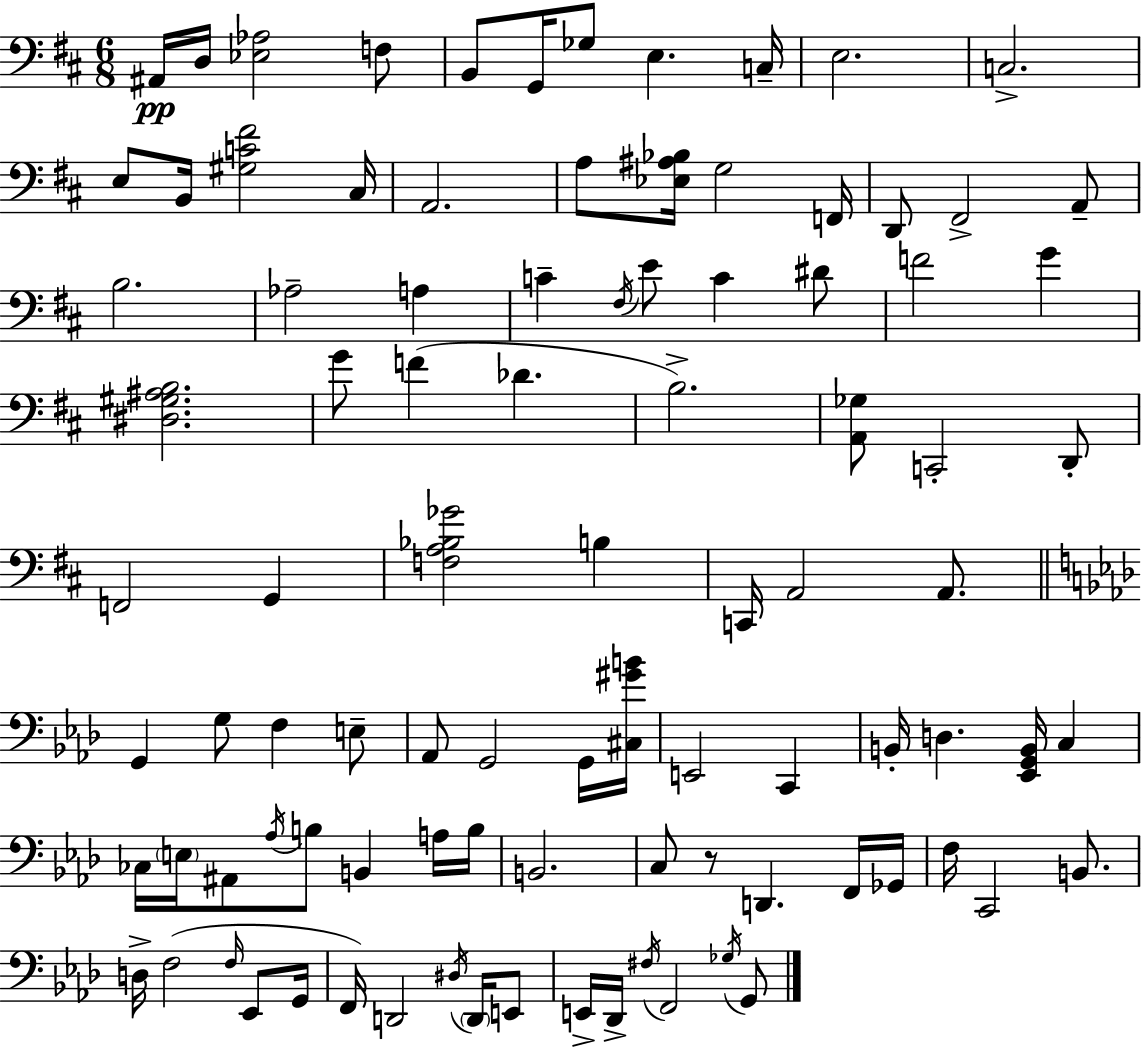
{
  \clef bass
  \numericTimeSignature
  \time 6/8
  \key d \major
  ais,16\pp d16 <ees aes>2 f8 | b,8 g,16 ges8 e4. c16-- | e2. | c2.-> | \break e8 b,16 <gis c' fis'>2 cis16 | a,2. | a8 <ees ais bes>16 g2 f,16 | d,8 fis,2-> a,8-- | \break b2. | aes2-- a4 | c'4-- \acciaccatura { fis16 } e'8 c'4 dis'8 | f'2 g'4 | \break <dis gis ais b>2. | g'8 f'4( des'4. | b2.->) | <a, ges>8 c,2-. d,8-. | \break f,2 g,4 | <f a bes ges'>2 b4 | c,16 a,2 a,8. | \bar "||" \break \key aes \major g,4 g8 f4 e8-- | aes,8 g,2 g,16 <cis gis' b'>16 | e,2 c,4 | b,16-. d4. <ees, g, b,>16 c4 | \break ces16 \parenthesize e16 ais,8 \acciaccatura { aes16 } b8 b,4 a16 b16 | b,2. | c8 r8 d,4. f,16 ges,16 | f16 c,2 b,8. | \break d16-> f2( \grace { f16 } ees,8 g,16 | f,16) d,2 \acciaccatura { dis16 } \parenthesize d,16 e,8 | e,16-> des,16-> \acciaccatura { fis16 } f,2 \acciaccatura { ges16 } g,8 | \bar "|."
}